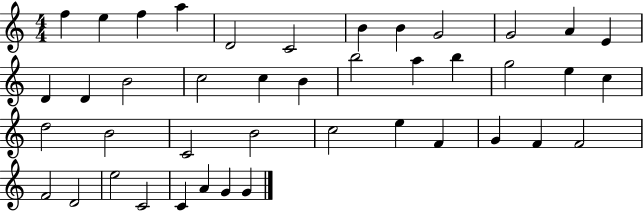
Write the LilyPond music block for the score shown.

{
  \clef treble
  \numericTimeSignature
  \time 4/4
  \key c \major
  f''4 e''4 f''4 a''4 | d'2 c'2 | b'4 b'4 g'2 | g'2 a'4 e'4 | \break d'4 d'4 b'2 | c''2 c''4 b'4 | b''2 a''4 b''4 | g''2 e''4 c''4 | \break d''2 b'2 | c'2 b'2 | c''2 e''4 f'4 | g'4 f'4 f'2 | \break f'2 d'2 | e''2 c'2 | c'4 a'4 g'4 g'4 | \bar "|."
}